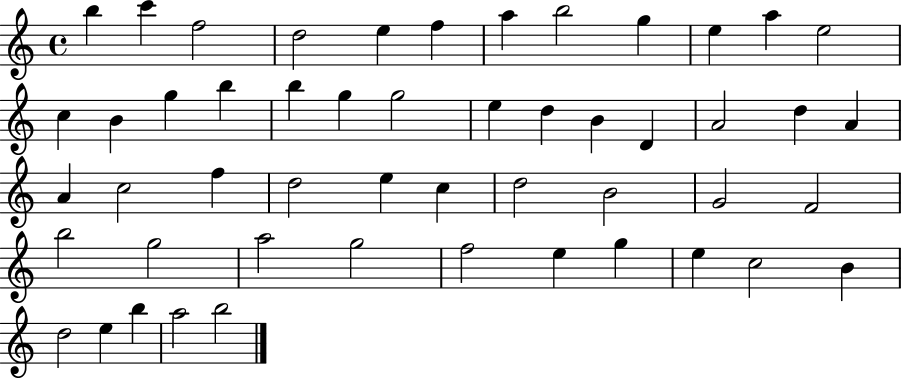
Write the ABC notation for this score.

X:1
T:
M:C
L:1/8
K:C
b2 c'2 f4 | d4 e2 f2 | a2 b4 g2 | e2 a2 e4 |
c2 B2 g2 b2 | b2 g2 g4 | e2 d2 B2 D2 | A4 d2 A2 |
A2 c4 f2 | d4 e2 c2 | d4 B4 | G4 F4 |
b4 g4 | a4 g4 | f4 e2 g2 | e2 c4 B2 |
d4 e2 b2 | a4 b4 |]